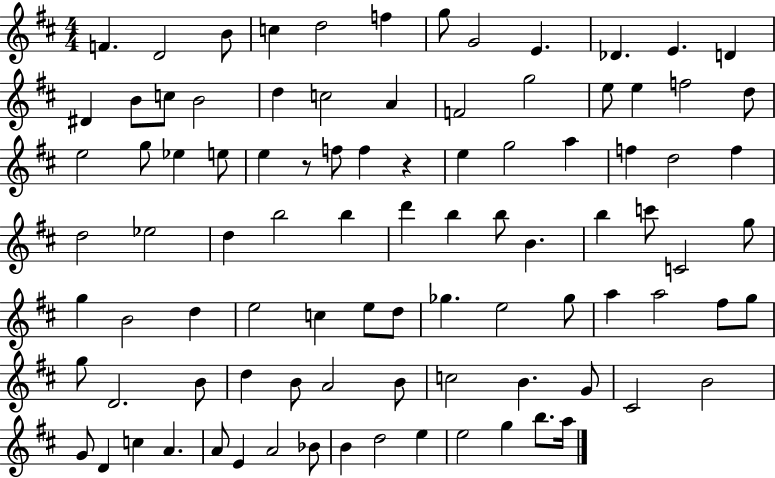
F4/q. D4/h B4/e C5/q D5/h F5/q G5/e G4/h E4/q. Db4/q. E4/q. D4/q D#4/q B4/e C5/e B4/h D5/q C5/h A4/q F4/h G5/h E5/e E5/q F5/h D5/e E5/h G5/e Eb5/q E5/e E5/q R/e F5/e F5/q R/q E5/q G5/h A5/q F5/q D5/h F5/q D5/h Eb5/h D5/q B5/h B5/q D6/q B5/q B5/e B4/q. B5/q C6/e C4/h G5/e G5/q B4/h D5/q E5/h C5/q E5/e D5/e Gb5/q. E5/h Gb5/e A5/q A5/h F#5/e G5/e G5/e D4/h. B4/e D5/q B4/e A4/h B4/e C5/h B4/q. G4/e C#4/h B4/h G4/e D4/q C5/q A4/q. A4/e E4/q A4/h Bb4/e B4/q D5/h E5/q E5/h G5/q B5/e. A5/s